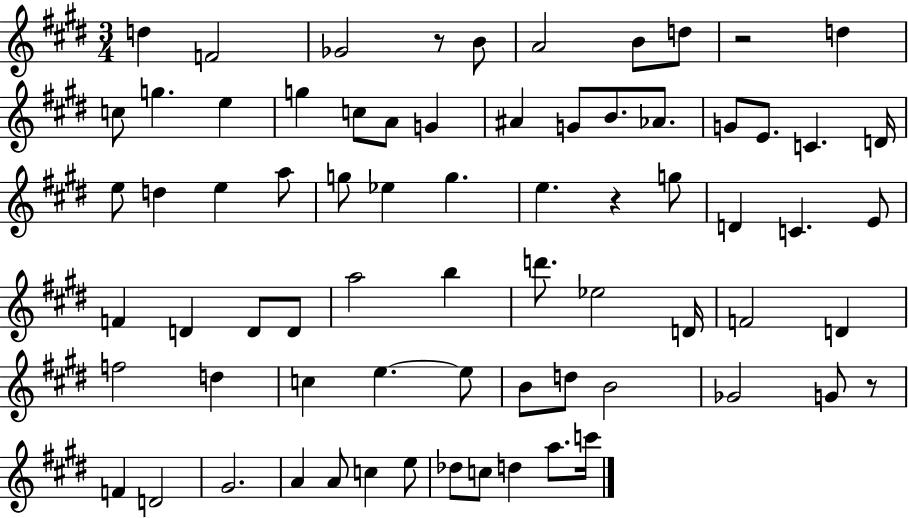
D5/q F4/h Gb4/h R/e B4/e A4/h B4/e D5/e R/h D5/q C5/e G5/q. E5/q G5/q C5/e A4/e G4/q A#4/q G4/e B4/e. Ab4/e. G4/e E4/e. C4/q. D4/s E5/e D5/q E5/q A5/e G5/e Eb5/q G5/q. E5/q. R/q G5/e D4/q C4/q. E4/e F4/q D4/q D4/e D4/e A5/h B5/q D6/e. Eb5/h D4/s F4/h D4/q F5/h D5/q C5/q E5/q. E5/e B4/e D5/e B4/h Gb4/h G4/e R/e F4/q D4/h G#4/h. A4/q A4/e C5/q E5/e Db5/e C5/e D5/q A5/e. C6/s